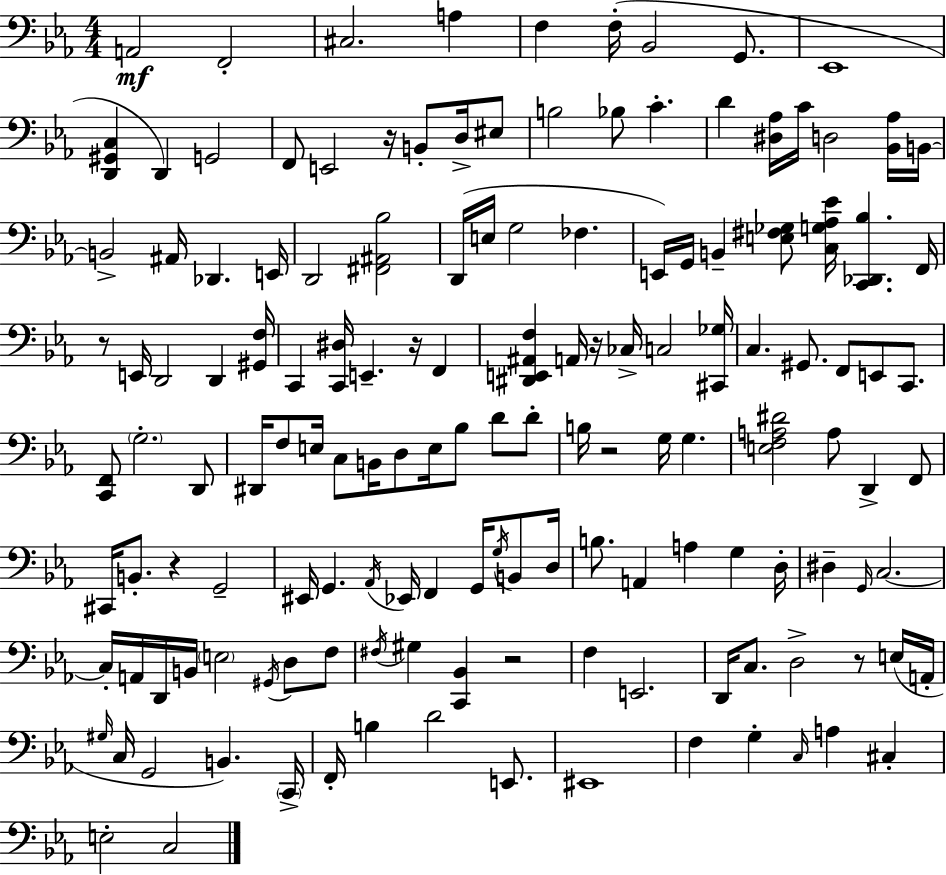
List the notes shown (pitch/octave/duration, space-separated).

A2/h F2/h C#3/h. A3/q F3/q F3/s Bb2/h G2/e. Eb2/w [D2,G#2,C3]/q D2/q G2/h F2/e E2/h R/s B2/e D3/s E#3/e B3/h Bb3/e C4/q. D4/q [D#3,Ab3]/s C4/s D3/h [Bb2,Ab3]/s B2/s B2/h A#2/s Db2/q. E2/s D2/h [F#2,A#2,Bb3]/h D2/s E3/s G3/h Fb3/q. E2/s G2/s B2/q [E3,F#3,Gb3]/e [C3,G3,Ab3,Eb4]/s [C2,Db2,Bb3]/q. F2/s R/e E2/s D2/h D2/q [G#2,F3]/s C2/q [C2,D#3]/s E2/q. R/s F2/q [D#2,E2,A#2,F3]/q A2/s R/s Cb3/s C3/h [C#2,Gb3]/s C3/q. G#2/e. F2/e E2/e C2/e. [C2,F2]/e G3/h. D2/e D#2/s F3/e E3/s C3/e B2/s D3/e E3/s Bb3/e D4/e D4/e B3/s R/h G3/s G3/q. [E3,F3,A3,D#4]/h A3/e D2/q F2/e C#2/s B2/e. R/q G2/h E#2/s G2/q. {Ab2/s} Eb2/s F2/q G2/s {G3/s} B2/e D3/s B3/e. A2/q A3/q G3/q D3/s D#3/q {G2/s} C3/h. C3/s A2/s D2/s B2/s E3/h {G#2/s} D3/e F3/e {F#3/s} G#3/q [C2,Bb2]/q R/h F3/q E2/h. D2/s C3/e. D3/h R/e E3/s A2/s {G#3/s} C3/s G2/h B2/q. C2/s F2/s B3/q D4/h E2/e. E#2/w F3/q G3/q {C3/s} A3/q C#3/q E3/h C3/h